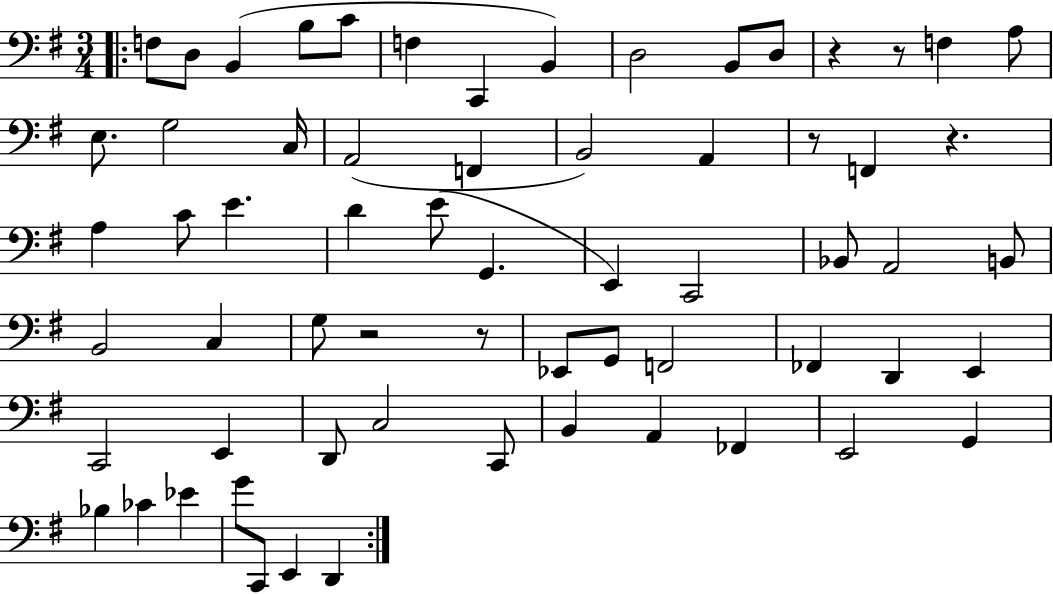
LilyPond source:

{
  \clef bass
  \numericTimeSignature
  \time 3/4
  \key g \major
  \repeat volta 2 { \bar ".|:" f8 d8 b,4( b8 c'8 | f4 c,4 b,4) | d2 b,8 d8 | r4 r8 f4 a8 | \break e8. g2 c16 | a,2( f,4 | b,2) a,4 | r8 f,4 r4. | \break a4 c'8 e'4. | d'4 e'8( g,4. | e,4) c,2 | bes,8 a,2 b,8 | \break b,2 c4 | g8 r2 r8 | ees,8 g,8 f,2 | fes,4 d,4 e,4 | \break c,2 e,4 | d,8 c2 c,8 | b,4 a,4 fes,4 | e,2 g,4 | \break bes4 ces'4 ees'4 | g'8 c,8 e,4 d,4 | }
}